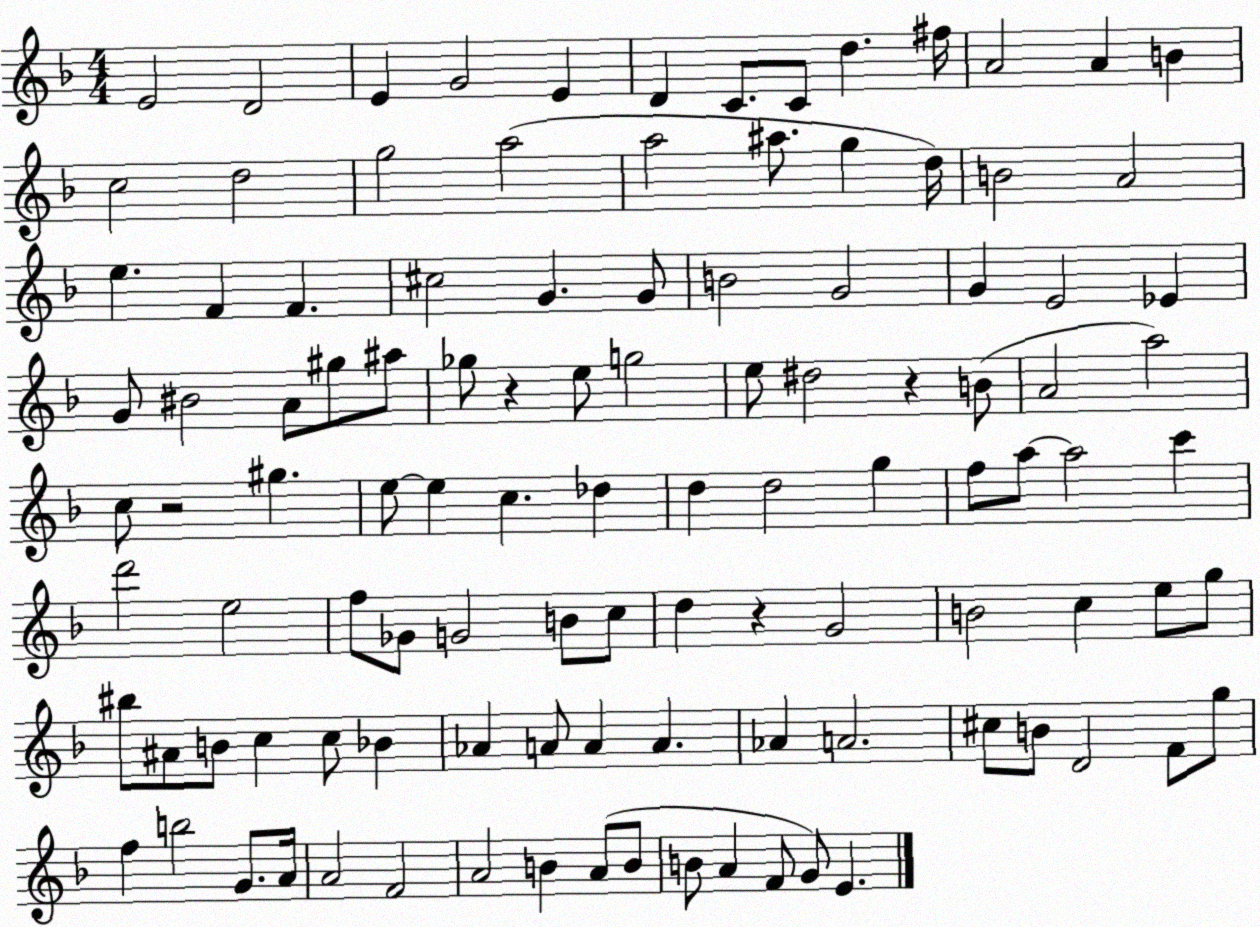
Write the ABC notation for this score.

X:1
T:
M:4/4
L:1/8
K:F
E4 D4 | E2 G4 E2 | D2 C3/2 C d3 ^f/2 | A4 A2 =B2 |
c4 d4 | g4 (a4 | a4 ^a3/2 g2 d/2) | =B4 A4 |
e3 F2 F3 | ^c4 G3 G | =B4 G4 | G2 E4 _E2 |
G ^B4 A ^g ^a | _g z2 e =g4 | e ^d4 z2 (=B | A4 a4) |
c z4 ^g3 | e- e2 c3 _d2 | d2 d4 g2 | f a- a4 c'2 |
d'4 e4 | f _G =G4 =B c | d2 z2 G4 | =B4 c2 e g |
^b ^A =B c2 c _B2 | _A2 =A =A2 =A3 | _A2 =A6 | ^c =B D4 F g |
f2 =b4 G3/2 A/2 | A4 F4 | A4 =B2 (A =B | =B A2 F G) E3 |]